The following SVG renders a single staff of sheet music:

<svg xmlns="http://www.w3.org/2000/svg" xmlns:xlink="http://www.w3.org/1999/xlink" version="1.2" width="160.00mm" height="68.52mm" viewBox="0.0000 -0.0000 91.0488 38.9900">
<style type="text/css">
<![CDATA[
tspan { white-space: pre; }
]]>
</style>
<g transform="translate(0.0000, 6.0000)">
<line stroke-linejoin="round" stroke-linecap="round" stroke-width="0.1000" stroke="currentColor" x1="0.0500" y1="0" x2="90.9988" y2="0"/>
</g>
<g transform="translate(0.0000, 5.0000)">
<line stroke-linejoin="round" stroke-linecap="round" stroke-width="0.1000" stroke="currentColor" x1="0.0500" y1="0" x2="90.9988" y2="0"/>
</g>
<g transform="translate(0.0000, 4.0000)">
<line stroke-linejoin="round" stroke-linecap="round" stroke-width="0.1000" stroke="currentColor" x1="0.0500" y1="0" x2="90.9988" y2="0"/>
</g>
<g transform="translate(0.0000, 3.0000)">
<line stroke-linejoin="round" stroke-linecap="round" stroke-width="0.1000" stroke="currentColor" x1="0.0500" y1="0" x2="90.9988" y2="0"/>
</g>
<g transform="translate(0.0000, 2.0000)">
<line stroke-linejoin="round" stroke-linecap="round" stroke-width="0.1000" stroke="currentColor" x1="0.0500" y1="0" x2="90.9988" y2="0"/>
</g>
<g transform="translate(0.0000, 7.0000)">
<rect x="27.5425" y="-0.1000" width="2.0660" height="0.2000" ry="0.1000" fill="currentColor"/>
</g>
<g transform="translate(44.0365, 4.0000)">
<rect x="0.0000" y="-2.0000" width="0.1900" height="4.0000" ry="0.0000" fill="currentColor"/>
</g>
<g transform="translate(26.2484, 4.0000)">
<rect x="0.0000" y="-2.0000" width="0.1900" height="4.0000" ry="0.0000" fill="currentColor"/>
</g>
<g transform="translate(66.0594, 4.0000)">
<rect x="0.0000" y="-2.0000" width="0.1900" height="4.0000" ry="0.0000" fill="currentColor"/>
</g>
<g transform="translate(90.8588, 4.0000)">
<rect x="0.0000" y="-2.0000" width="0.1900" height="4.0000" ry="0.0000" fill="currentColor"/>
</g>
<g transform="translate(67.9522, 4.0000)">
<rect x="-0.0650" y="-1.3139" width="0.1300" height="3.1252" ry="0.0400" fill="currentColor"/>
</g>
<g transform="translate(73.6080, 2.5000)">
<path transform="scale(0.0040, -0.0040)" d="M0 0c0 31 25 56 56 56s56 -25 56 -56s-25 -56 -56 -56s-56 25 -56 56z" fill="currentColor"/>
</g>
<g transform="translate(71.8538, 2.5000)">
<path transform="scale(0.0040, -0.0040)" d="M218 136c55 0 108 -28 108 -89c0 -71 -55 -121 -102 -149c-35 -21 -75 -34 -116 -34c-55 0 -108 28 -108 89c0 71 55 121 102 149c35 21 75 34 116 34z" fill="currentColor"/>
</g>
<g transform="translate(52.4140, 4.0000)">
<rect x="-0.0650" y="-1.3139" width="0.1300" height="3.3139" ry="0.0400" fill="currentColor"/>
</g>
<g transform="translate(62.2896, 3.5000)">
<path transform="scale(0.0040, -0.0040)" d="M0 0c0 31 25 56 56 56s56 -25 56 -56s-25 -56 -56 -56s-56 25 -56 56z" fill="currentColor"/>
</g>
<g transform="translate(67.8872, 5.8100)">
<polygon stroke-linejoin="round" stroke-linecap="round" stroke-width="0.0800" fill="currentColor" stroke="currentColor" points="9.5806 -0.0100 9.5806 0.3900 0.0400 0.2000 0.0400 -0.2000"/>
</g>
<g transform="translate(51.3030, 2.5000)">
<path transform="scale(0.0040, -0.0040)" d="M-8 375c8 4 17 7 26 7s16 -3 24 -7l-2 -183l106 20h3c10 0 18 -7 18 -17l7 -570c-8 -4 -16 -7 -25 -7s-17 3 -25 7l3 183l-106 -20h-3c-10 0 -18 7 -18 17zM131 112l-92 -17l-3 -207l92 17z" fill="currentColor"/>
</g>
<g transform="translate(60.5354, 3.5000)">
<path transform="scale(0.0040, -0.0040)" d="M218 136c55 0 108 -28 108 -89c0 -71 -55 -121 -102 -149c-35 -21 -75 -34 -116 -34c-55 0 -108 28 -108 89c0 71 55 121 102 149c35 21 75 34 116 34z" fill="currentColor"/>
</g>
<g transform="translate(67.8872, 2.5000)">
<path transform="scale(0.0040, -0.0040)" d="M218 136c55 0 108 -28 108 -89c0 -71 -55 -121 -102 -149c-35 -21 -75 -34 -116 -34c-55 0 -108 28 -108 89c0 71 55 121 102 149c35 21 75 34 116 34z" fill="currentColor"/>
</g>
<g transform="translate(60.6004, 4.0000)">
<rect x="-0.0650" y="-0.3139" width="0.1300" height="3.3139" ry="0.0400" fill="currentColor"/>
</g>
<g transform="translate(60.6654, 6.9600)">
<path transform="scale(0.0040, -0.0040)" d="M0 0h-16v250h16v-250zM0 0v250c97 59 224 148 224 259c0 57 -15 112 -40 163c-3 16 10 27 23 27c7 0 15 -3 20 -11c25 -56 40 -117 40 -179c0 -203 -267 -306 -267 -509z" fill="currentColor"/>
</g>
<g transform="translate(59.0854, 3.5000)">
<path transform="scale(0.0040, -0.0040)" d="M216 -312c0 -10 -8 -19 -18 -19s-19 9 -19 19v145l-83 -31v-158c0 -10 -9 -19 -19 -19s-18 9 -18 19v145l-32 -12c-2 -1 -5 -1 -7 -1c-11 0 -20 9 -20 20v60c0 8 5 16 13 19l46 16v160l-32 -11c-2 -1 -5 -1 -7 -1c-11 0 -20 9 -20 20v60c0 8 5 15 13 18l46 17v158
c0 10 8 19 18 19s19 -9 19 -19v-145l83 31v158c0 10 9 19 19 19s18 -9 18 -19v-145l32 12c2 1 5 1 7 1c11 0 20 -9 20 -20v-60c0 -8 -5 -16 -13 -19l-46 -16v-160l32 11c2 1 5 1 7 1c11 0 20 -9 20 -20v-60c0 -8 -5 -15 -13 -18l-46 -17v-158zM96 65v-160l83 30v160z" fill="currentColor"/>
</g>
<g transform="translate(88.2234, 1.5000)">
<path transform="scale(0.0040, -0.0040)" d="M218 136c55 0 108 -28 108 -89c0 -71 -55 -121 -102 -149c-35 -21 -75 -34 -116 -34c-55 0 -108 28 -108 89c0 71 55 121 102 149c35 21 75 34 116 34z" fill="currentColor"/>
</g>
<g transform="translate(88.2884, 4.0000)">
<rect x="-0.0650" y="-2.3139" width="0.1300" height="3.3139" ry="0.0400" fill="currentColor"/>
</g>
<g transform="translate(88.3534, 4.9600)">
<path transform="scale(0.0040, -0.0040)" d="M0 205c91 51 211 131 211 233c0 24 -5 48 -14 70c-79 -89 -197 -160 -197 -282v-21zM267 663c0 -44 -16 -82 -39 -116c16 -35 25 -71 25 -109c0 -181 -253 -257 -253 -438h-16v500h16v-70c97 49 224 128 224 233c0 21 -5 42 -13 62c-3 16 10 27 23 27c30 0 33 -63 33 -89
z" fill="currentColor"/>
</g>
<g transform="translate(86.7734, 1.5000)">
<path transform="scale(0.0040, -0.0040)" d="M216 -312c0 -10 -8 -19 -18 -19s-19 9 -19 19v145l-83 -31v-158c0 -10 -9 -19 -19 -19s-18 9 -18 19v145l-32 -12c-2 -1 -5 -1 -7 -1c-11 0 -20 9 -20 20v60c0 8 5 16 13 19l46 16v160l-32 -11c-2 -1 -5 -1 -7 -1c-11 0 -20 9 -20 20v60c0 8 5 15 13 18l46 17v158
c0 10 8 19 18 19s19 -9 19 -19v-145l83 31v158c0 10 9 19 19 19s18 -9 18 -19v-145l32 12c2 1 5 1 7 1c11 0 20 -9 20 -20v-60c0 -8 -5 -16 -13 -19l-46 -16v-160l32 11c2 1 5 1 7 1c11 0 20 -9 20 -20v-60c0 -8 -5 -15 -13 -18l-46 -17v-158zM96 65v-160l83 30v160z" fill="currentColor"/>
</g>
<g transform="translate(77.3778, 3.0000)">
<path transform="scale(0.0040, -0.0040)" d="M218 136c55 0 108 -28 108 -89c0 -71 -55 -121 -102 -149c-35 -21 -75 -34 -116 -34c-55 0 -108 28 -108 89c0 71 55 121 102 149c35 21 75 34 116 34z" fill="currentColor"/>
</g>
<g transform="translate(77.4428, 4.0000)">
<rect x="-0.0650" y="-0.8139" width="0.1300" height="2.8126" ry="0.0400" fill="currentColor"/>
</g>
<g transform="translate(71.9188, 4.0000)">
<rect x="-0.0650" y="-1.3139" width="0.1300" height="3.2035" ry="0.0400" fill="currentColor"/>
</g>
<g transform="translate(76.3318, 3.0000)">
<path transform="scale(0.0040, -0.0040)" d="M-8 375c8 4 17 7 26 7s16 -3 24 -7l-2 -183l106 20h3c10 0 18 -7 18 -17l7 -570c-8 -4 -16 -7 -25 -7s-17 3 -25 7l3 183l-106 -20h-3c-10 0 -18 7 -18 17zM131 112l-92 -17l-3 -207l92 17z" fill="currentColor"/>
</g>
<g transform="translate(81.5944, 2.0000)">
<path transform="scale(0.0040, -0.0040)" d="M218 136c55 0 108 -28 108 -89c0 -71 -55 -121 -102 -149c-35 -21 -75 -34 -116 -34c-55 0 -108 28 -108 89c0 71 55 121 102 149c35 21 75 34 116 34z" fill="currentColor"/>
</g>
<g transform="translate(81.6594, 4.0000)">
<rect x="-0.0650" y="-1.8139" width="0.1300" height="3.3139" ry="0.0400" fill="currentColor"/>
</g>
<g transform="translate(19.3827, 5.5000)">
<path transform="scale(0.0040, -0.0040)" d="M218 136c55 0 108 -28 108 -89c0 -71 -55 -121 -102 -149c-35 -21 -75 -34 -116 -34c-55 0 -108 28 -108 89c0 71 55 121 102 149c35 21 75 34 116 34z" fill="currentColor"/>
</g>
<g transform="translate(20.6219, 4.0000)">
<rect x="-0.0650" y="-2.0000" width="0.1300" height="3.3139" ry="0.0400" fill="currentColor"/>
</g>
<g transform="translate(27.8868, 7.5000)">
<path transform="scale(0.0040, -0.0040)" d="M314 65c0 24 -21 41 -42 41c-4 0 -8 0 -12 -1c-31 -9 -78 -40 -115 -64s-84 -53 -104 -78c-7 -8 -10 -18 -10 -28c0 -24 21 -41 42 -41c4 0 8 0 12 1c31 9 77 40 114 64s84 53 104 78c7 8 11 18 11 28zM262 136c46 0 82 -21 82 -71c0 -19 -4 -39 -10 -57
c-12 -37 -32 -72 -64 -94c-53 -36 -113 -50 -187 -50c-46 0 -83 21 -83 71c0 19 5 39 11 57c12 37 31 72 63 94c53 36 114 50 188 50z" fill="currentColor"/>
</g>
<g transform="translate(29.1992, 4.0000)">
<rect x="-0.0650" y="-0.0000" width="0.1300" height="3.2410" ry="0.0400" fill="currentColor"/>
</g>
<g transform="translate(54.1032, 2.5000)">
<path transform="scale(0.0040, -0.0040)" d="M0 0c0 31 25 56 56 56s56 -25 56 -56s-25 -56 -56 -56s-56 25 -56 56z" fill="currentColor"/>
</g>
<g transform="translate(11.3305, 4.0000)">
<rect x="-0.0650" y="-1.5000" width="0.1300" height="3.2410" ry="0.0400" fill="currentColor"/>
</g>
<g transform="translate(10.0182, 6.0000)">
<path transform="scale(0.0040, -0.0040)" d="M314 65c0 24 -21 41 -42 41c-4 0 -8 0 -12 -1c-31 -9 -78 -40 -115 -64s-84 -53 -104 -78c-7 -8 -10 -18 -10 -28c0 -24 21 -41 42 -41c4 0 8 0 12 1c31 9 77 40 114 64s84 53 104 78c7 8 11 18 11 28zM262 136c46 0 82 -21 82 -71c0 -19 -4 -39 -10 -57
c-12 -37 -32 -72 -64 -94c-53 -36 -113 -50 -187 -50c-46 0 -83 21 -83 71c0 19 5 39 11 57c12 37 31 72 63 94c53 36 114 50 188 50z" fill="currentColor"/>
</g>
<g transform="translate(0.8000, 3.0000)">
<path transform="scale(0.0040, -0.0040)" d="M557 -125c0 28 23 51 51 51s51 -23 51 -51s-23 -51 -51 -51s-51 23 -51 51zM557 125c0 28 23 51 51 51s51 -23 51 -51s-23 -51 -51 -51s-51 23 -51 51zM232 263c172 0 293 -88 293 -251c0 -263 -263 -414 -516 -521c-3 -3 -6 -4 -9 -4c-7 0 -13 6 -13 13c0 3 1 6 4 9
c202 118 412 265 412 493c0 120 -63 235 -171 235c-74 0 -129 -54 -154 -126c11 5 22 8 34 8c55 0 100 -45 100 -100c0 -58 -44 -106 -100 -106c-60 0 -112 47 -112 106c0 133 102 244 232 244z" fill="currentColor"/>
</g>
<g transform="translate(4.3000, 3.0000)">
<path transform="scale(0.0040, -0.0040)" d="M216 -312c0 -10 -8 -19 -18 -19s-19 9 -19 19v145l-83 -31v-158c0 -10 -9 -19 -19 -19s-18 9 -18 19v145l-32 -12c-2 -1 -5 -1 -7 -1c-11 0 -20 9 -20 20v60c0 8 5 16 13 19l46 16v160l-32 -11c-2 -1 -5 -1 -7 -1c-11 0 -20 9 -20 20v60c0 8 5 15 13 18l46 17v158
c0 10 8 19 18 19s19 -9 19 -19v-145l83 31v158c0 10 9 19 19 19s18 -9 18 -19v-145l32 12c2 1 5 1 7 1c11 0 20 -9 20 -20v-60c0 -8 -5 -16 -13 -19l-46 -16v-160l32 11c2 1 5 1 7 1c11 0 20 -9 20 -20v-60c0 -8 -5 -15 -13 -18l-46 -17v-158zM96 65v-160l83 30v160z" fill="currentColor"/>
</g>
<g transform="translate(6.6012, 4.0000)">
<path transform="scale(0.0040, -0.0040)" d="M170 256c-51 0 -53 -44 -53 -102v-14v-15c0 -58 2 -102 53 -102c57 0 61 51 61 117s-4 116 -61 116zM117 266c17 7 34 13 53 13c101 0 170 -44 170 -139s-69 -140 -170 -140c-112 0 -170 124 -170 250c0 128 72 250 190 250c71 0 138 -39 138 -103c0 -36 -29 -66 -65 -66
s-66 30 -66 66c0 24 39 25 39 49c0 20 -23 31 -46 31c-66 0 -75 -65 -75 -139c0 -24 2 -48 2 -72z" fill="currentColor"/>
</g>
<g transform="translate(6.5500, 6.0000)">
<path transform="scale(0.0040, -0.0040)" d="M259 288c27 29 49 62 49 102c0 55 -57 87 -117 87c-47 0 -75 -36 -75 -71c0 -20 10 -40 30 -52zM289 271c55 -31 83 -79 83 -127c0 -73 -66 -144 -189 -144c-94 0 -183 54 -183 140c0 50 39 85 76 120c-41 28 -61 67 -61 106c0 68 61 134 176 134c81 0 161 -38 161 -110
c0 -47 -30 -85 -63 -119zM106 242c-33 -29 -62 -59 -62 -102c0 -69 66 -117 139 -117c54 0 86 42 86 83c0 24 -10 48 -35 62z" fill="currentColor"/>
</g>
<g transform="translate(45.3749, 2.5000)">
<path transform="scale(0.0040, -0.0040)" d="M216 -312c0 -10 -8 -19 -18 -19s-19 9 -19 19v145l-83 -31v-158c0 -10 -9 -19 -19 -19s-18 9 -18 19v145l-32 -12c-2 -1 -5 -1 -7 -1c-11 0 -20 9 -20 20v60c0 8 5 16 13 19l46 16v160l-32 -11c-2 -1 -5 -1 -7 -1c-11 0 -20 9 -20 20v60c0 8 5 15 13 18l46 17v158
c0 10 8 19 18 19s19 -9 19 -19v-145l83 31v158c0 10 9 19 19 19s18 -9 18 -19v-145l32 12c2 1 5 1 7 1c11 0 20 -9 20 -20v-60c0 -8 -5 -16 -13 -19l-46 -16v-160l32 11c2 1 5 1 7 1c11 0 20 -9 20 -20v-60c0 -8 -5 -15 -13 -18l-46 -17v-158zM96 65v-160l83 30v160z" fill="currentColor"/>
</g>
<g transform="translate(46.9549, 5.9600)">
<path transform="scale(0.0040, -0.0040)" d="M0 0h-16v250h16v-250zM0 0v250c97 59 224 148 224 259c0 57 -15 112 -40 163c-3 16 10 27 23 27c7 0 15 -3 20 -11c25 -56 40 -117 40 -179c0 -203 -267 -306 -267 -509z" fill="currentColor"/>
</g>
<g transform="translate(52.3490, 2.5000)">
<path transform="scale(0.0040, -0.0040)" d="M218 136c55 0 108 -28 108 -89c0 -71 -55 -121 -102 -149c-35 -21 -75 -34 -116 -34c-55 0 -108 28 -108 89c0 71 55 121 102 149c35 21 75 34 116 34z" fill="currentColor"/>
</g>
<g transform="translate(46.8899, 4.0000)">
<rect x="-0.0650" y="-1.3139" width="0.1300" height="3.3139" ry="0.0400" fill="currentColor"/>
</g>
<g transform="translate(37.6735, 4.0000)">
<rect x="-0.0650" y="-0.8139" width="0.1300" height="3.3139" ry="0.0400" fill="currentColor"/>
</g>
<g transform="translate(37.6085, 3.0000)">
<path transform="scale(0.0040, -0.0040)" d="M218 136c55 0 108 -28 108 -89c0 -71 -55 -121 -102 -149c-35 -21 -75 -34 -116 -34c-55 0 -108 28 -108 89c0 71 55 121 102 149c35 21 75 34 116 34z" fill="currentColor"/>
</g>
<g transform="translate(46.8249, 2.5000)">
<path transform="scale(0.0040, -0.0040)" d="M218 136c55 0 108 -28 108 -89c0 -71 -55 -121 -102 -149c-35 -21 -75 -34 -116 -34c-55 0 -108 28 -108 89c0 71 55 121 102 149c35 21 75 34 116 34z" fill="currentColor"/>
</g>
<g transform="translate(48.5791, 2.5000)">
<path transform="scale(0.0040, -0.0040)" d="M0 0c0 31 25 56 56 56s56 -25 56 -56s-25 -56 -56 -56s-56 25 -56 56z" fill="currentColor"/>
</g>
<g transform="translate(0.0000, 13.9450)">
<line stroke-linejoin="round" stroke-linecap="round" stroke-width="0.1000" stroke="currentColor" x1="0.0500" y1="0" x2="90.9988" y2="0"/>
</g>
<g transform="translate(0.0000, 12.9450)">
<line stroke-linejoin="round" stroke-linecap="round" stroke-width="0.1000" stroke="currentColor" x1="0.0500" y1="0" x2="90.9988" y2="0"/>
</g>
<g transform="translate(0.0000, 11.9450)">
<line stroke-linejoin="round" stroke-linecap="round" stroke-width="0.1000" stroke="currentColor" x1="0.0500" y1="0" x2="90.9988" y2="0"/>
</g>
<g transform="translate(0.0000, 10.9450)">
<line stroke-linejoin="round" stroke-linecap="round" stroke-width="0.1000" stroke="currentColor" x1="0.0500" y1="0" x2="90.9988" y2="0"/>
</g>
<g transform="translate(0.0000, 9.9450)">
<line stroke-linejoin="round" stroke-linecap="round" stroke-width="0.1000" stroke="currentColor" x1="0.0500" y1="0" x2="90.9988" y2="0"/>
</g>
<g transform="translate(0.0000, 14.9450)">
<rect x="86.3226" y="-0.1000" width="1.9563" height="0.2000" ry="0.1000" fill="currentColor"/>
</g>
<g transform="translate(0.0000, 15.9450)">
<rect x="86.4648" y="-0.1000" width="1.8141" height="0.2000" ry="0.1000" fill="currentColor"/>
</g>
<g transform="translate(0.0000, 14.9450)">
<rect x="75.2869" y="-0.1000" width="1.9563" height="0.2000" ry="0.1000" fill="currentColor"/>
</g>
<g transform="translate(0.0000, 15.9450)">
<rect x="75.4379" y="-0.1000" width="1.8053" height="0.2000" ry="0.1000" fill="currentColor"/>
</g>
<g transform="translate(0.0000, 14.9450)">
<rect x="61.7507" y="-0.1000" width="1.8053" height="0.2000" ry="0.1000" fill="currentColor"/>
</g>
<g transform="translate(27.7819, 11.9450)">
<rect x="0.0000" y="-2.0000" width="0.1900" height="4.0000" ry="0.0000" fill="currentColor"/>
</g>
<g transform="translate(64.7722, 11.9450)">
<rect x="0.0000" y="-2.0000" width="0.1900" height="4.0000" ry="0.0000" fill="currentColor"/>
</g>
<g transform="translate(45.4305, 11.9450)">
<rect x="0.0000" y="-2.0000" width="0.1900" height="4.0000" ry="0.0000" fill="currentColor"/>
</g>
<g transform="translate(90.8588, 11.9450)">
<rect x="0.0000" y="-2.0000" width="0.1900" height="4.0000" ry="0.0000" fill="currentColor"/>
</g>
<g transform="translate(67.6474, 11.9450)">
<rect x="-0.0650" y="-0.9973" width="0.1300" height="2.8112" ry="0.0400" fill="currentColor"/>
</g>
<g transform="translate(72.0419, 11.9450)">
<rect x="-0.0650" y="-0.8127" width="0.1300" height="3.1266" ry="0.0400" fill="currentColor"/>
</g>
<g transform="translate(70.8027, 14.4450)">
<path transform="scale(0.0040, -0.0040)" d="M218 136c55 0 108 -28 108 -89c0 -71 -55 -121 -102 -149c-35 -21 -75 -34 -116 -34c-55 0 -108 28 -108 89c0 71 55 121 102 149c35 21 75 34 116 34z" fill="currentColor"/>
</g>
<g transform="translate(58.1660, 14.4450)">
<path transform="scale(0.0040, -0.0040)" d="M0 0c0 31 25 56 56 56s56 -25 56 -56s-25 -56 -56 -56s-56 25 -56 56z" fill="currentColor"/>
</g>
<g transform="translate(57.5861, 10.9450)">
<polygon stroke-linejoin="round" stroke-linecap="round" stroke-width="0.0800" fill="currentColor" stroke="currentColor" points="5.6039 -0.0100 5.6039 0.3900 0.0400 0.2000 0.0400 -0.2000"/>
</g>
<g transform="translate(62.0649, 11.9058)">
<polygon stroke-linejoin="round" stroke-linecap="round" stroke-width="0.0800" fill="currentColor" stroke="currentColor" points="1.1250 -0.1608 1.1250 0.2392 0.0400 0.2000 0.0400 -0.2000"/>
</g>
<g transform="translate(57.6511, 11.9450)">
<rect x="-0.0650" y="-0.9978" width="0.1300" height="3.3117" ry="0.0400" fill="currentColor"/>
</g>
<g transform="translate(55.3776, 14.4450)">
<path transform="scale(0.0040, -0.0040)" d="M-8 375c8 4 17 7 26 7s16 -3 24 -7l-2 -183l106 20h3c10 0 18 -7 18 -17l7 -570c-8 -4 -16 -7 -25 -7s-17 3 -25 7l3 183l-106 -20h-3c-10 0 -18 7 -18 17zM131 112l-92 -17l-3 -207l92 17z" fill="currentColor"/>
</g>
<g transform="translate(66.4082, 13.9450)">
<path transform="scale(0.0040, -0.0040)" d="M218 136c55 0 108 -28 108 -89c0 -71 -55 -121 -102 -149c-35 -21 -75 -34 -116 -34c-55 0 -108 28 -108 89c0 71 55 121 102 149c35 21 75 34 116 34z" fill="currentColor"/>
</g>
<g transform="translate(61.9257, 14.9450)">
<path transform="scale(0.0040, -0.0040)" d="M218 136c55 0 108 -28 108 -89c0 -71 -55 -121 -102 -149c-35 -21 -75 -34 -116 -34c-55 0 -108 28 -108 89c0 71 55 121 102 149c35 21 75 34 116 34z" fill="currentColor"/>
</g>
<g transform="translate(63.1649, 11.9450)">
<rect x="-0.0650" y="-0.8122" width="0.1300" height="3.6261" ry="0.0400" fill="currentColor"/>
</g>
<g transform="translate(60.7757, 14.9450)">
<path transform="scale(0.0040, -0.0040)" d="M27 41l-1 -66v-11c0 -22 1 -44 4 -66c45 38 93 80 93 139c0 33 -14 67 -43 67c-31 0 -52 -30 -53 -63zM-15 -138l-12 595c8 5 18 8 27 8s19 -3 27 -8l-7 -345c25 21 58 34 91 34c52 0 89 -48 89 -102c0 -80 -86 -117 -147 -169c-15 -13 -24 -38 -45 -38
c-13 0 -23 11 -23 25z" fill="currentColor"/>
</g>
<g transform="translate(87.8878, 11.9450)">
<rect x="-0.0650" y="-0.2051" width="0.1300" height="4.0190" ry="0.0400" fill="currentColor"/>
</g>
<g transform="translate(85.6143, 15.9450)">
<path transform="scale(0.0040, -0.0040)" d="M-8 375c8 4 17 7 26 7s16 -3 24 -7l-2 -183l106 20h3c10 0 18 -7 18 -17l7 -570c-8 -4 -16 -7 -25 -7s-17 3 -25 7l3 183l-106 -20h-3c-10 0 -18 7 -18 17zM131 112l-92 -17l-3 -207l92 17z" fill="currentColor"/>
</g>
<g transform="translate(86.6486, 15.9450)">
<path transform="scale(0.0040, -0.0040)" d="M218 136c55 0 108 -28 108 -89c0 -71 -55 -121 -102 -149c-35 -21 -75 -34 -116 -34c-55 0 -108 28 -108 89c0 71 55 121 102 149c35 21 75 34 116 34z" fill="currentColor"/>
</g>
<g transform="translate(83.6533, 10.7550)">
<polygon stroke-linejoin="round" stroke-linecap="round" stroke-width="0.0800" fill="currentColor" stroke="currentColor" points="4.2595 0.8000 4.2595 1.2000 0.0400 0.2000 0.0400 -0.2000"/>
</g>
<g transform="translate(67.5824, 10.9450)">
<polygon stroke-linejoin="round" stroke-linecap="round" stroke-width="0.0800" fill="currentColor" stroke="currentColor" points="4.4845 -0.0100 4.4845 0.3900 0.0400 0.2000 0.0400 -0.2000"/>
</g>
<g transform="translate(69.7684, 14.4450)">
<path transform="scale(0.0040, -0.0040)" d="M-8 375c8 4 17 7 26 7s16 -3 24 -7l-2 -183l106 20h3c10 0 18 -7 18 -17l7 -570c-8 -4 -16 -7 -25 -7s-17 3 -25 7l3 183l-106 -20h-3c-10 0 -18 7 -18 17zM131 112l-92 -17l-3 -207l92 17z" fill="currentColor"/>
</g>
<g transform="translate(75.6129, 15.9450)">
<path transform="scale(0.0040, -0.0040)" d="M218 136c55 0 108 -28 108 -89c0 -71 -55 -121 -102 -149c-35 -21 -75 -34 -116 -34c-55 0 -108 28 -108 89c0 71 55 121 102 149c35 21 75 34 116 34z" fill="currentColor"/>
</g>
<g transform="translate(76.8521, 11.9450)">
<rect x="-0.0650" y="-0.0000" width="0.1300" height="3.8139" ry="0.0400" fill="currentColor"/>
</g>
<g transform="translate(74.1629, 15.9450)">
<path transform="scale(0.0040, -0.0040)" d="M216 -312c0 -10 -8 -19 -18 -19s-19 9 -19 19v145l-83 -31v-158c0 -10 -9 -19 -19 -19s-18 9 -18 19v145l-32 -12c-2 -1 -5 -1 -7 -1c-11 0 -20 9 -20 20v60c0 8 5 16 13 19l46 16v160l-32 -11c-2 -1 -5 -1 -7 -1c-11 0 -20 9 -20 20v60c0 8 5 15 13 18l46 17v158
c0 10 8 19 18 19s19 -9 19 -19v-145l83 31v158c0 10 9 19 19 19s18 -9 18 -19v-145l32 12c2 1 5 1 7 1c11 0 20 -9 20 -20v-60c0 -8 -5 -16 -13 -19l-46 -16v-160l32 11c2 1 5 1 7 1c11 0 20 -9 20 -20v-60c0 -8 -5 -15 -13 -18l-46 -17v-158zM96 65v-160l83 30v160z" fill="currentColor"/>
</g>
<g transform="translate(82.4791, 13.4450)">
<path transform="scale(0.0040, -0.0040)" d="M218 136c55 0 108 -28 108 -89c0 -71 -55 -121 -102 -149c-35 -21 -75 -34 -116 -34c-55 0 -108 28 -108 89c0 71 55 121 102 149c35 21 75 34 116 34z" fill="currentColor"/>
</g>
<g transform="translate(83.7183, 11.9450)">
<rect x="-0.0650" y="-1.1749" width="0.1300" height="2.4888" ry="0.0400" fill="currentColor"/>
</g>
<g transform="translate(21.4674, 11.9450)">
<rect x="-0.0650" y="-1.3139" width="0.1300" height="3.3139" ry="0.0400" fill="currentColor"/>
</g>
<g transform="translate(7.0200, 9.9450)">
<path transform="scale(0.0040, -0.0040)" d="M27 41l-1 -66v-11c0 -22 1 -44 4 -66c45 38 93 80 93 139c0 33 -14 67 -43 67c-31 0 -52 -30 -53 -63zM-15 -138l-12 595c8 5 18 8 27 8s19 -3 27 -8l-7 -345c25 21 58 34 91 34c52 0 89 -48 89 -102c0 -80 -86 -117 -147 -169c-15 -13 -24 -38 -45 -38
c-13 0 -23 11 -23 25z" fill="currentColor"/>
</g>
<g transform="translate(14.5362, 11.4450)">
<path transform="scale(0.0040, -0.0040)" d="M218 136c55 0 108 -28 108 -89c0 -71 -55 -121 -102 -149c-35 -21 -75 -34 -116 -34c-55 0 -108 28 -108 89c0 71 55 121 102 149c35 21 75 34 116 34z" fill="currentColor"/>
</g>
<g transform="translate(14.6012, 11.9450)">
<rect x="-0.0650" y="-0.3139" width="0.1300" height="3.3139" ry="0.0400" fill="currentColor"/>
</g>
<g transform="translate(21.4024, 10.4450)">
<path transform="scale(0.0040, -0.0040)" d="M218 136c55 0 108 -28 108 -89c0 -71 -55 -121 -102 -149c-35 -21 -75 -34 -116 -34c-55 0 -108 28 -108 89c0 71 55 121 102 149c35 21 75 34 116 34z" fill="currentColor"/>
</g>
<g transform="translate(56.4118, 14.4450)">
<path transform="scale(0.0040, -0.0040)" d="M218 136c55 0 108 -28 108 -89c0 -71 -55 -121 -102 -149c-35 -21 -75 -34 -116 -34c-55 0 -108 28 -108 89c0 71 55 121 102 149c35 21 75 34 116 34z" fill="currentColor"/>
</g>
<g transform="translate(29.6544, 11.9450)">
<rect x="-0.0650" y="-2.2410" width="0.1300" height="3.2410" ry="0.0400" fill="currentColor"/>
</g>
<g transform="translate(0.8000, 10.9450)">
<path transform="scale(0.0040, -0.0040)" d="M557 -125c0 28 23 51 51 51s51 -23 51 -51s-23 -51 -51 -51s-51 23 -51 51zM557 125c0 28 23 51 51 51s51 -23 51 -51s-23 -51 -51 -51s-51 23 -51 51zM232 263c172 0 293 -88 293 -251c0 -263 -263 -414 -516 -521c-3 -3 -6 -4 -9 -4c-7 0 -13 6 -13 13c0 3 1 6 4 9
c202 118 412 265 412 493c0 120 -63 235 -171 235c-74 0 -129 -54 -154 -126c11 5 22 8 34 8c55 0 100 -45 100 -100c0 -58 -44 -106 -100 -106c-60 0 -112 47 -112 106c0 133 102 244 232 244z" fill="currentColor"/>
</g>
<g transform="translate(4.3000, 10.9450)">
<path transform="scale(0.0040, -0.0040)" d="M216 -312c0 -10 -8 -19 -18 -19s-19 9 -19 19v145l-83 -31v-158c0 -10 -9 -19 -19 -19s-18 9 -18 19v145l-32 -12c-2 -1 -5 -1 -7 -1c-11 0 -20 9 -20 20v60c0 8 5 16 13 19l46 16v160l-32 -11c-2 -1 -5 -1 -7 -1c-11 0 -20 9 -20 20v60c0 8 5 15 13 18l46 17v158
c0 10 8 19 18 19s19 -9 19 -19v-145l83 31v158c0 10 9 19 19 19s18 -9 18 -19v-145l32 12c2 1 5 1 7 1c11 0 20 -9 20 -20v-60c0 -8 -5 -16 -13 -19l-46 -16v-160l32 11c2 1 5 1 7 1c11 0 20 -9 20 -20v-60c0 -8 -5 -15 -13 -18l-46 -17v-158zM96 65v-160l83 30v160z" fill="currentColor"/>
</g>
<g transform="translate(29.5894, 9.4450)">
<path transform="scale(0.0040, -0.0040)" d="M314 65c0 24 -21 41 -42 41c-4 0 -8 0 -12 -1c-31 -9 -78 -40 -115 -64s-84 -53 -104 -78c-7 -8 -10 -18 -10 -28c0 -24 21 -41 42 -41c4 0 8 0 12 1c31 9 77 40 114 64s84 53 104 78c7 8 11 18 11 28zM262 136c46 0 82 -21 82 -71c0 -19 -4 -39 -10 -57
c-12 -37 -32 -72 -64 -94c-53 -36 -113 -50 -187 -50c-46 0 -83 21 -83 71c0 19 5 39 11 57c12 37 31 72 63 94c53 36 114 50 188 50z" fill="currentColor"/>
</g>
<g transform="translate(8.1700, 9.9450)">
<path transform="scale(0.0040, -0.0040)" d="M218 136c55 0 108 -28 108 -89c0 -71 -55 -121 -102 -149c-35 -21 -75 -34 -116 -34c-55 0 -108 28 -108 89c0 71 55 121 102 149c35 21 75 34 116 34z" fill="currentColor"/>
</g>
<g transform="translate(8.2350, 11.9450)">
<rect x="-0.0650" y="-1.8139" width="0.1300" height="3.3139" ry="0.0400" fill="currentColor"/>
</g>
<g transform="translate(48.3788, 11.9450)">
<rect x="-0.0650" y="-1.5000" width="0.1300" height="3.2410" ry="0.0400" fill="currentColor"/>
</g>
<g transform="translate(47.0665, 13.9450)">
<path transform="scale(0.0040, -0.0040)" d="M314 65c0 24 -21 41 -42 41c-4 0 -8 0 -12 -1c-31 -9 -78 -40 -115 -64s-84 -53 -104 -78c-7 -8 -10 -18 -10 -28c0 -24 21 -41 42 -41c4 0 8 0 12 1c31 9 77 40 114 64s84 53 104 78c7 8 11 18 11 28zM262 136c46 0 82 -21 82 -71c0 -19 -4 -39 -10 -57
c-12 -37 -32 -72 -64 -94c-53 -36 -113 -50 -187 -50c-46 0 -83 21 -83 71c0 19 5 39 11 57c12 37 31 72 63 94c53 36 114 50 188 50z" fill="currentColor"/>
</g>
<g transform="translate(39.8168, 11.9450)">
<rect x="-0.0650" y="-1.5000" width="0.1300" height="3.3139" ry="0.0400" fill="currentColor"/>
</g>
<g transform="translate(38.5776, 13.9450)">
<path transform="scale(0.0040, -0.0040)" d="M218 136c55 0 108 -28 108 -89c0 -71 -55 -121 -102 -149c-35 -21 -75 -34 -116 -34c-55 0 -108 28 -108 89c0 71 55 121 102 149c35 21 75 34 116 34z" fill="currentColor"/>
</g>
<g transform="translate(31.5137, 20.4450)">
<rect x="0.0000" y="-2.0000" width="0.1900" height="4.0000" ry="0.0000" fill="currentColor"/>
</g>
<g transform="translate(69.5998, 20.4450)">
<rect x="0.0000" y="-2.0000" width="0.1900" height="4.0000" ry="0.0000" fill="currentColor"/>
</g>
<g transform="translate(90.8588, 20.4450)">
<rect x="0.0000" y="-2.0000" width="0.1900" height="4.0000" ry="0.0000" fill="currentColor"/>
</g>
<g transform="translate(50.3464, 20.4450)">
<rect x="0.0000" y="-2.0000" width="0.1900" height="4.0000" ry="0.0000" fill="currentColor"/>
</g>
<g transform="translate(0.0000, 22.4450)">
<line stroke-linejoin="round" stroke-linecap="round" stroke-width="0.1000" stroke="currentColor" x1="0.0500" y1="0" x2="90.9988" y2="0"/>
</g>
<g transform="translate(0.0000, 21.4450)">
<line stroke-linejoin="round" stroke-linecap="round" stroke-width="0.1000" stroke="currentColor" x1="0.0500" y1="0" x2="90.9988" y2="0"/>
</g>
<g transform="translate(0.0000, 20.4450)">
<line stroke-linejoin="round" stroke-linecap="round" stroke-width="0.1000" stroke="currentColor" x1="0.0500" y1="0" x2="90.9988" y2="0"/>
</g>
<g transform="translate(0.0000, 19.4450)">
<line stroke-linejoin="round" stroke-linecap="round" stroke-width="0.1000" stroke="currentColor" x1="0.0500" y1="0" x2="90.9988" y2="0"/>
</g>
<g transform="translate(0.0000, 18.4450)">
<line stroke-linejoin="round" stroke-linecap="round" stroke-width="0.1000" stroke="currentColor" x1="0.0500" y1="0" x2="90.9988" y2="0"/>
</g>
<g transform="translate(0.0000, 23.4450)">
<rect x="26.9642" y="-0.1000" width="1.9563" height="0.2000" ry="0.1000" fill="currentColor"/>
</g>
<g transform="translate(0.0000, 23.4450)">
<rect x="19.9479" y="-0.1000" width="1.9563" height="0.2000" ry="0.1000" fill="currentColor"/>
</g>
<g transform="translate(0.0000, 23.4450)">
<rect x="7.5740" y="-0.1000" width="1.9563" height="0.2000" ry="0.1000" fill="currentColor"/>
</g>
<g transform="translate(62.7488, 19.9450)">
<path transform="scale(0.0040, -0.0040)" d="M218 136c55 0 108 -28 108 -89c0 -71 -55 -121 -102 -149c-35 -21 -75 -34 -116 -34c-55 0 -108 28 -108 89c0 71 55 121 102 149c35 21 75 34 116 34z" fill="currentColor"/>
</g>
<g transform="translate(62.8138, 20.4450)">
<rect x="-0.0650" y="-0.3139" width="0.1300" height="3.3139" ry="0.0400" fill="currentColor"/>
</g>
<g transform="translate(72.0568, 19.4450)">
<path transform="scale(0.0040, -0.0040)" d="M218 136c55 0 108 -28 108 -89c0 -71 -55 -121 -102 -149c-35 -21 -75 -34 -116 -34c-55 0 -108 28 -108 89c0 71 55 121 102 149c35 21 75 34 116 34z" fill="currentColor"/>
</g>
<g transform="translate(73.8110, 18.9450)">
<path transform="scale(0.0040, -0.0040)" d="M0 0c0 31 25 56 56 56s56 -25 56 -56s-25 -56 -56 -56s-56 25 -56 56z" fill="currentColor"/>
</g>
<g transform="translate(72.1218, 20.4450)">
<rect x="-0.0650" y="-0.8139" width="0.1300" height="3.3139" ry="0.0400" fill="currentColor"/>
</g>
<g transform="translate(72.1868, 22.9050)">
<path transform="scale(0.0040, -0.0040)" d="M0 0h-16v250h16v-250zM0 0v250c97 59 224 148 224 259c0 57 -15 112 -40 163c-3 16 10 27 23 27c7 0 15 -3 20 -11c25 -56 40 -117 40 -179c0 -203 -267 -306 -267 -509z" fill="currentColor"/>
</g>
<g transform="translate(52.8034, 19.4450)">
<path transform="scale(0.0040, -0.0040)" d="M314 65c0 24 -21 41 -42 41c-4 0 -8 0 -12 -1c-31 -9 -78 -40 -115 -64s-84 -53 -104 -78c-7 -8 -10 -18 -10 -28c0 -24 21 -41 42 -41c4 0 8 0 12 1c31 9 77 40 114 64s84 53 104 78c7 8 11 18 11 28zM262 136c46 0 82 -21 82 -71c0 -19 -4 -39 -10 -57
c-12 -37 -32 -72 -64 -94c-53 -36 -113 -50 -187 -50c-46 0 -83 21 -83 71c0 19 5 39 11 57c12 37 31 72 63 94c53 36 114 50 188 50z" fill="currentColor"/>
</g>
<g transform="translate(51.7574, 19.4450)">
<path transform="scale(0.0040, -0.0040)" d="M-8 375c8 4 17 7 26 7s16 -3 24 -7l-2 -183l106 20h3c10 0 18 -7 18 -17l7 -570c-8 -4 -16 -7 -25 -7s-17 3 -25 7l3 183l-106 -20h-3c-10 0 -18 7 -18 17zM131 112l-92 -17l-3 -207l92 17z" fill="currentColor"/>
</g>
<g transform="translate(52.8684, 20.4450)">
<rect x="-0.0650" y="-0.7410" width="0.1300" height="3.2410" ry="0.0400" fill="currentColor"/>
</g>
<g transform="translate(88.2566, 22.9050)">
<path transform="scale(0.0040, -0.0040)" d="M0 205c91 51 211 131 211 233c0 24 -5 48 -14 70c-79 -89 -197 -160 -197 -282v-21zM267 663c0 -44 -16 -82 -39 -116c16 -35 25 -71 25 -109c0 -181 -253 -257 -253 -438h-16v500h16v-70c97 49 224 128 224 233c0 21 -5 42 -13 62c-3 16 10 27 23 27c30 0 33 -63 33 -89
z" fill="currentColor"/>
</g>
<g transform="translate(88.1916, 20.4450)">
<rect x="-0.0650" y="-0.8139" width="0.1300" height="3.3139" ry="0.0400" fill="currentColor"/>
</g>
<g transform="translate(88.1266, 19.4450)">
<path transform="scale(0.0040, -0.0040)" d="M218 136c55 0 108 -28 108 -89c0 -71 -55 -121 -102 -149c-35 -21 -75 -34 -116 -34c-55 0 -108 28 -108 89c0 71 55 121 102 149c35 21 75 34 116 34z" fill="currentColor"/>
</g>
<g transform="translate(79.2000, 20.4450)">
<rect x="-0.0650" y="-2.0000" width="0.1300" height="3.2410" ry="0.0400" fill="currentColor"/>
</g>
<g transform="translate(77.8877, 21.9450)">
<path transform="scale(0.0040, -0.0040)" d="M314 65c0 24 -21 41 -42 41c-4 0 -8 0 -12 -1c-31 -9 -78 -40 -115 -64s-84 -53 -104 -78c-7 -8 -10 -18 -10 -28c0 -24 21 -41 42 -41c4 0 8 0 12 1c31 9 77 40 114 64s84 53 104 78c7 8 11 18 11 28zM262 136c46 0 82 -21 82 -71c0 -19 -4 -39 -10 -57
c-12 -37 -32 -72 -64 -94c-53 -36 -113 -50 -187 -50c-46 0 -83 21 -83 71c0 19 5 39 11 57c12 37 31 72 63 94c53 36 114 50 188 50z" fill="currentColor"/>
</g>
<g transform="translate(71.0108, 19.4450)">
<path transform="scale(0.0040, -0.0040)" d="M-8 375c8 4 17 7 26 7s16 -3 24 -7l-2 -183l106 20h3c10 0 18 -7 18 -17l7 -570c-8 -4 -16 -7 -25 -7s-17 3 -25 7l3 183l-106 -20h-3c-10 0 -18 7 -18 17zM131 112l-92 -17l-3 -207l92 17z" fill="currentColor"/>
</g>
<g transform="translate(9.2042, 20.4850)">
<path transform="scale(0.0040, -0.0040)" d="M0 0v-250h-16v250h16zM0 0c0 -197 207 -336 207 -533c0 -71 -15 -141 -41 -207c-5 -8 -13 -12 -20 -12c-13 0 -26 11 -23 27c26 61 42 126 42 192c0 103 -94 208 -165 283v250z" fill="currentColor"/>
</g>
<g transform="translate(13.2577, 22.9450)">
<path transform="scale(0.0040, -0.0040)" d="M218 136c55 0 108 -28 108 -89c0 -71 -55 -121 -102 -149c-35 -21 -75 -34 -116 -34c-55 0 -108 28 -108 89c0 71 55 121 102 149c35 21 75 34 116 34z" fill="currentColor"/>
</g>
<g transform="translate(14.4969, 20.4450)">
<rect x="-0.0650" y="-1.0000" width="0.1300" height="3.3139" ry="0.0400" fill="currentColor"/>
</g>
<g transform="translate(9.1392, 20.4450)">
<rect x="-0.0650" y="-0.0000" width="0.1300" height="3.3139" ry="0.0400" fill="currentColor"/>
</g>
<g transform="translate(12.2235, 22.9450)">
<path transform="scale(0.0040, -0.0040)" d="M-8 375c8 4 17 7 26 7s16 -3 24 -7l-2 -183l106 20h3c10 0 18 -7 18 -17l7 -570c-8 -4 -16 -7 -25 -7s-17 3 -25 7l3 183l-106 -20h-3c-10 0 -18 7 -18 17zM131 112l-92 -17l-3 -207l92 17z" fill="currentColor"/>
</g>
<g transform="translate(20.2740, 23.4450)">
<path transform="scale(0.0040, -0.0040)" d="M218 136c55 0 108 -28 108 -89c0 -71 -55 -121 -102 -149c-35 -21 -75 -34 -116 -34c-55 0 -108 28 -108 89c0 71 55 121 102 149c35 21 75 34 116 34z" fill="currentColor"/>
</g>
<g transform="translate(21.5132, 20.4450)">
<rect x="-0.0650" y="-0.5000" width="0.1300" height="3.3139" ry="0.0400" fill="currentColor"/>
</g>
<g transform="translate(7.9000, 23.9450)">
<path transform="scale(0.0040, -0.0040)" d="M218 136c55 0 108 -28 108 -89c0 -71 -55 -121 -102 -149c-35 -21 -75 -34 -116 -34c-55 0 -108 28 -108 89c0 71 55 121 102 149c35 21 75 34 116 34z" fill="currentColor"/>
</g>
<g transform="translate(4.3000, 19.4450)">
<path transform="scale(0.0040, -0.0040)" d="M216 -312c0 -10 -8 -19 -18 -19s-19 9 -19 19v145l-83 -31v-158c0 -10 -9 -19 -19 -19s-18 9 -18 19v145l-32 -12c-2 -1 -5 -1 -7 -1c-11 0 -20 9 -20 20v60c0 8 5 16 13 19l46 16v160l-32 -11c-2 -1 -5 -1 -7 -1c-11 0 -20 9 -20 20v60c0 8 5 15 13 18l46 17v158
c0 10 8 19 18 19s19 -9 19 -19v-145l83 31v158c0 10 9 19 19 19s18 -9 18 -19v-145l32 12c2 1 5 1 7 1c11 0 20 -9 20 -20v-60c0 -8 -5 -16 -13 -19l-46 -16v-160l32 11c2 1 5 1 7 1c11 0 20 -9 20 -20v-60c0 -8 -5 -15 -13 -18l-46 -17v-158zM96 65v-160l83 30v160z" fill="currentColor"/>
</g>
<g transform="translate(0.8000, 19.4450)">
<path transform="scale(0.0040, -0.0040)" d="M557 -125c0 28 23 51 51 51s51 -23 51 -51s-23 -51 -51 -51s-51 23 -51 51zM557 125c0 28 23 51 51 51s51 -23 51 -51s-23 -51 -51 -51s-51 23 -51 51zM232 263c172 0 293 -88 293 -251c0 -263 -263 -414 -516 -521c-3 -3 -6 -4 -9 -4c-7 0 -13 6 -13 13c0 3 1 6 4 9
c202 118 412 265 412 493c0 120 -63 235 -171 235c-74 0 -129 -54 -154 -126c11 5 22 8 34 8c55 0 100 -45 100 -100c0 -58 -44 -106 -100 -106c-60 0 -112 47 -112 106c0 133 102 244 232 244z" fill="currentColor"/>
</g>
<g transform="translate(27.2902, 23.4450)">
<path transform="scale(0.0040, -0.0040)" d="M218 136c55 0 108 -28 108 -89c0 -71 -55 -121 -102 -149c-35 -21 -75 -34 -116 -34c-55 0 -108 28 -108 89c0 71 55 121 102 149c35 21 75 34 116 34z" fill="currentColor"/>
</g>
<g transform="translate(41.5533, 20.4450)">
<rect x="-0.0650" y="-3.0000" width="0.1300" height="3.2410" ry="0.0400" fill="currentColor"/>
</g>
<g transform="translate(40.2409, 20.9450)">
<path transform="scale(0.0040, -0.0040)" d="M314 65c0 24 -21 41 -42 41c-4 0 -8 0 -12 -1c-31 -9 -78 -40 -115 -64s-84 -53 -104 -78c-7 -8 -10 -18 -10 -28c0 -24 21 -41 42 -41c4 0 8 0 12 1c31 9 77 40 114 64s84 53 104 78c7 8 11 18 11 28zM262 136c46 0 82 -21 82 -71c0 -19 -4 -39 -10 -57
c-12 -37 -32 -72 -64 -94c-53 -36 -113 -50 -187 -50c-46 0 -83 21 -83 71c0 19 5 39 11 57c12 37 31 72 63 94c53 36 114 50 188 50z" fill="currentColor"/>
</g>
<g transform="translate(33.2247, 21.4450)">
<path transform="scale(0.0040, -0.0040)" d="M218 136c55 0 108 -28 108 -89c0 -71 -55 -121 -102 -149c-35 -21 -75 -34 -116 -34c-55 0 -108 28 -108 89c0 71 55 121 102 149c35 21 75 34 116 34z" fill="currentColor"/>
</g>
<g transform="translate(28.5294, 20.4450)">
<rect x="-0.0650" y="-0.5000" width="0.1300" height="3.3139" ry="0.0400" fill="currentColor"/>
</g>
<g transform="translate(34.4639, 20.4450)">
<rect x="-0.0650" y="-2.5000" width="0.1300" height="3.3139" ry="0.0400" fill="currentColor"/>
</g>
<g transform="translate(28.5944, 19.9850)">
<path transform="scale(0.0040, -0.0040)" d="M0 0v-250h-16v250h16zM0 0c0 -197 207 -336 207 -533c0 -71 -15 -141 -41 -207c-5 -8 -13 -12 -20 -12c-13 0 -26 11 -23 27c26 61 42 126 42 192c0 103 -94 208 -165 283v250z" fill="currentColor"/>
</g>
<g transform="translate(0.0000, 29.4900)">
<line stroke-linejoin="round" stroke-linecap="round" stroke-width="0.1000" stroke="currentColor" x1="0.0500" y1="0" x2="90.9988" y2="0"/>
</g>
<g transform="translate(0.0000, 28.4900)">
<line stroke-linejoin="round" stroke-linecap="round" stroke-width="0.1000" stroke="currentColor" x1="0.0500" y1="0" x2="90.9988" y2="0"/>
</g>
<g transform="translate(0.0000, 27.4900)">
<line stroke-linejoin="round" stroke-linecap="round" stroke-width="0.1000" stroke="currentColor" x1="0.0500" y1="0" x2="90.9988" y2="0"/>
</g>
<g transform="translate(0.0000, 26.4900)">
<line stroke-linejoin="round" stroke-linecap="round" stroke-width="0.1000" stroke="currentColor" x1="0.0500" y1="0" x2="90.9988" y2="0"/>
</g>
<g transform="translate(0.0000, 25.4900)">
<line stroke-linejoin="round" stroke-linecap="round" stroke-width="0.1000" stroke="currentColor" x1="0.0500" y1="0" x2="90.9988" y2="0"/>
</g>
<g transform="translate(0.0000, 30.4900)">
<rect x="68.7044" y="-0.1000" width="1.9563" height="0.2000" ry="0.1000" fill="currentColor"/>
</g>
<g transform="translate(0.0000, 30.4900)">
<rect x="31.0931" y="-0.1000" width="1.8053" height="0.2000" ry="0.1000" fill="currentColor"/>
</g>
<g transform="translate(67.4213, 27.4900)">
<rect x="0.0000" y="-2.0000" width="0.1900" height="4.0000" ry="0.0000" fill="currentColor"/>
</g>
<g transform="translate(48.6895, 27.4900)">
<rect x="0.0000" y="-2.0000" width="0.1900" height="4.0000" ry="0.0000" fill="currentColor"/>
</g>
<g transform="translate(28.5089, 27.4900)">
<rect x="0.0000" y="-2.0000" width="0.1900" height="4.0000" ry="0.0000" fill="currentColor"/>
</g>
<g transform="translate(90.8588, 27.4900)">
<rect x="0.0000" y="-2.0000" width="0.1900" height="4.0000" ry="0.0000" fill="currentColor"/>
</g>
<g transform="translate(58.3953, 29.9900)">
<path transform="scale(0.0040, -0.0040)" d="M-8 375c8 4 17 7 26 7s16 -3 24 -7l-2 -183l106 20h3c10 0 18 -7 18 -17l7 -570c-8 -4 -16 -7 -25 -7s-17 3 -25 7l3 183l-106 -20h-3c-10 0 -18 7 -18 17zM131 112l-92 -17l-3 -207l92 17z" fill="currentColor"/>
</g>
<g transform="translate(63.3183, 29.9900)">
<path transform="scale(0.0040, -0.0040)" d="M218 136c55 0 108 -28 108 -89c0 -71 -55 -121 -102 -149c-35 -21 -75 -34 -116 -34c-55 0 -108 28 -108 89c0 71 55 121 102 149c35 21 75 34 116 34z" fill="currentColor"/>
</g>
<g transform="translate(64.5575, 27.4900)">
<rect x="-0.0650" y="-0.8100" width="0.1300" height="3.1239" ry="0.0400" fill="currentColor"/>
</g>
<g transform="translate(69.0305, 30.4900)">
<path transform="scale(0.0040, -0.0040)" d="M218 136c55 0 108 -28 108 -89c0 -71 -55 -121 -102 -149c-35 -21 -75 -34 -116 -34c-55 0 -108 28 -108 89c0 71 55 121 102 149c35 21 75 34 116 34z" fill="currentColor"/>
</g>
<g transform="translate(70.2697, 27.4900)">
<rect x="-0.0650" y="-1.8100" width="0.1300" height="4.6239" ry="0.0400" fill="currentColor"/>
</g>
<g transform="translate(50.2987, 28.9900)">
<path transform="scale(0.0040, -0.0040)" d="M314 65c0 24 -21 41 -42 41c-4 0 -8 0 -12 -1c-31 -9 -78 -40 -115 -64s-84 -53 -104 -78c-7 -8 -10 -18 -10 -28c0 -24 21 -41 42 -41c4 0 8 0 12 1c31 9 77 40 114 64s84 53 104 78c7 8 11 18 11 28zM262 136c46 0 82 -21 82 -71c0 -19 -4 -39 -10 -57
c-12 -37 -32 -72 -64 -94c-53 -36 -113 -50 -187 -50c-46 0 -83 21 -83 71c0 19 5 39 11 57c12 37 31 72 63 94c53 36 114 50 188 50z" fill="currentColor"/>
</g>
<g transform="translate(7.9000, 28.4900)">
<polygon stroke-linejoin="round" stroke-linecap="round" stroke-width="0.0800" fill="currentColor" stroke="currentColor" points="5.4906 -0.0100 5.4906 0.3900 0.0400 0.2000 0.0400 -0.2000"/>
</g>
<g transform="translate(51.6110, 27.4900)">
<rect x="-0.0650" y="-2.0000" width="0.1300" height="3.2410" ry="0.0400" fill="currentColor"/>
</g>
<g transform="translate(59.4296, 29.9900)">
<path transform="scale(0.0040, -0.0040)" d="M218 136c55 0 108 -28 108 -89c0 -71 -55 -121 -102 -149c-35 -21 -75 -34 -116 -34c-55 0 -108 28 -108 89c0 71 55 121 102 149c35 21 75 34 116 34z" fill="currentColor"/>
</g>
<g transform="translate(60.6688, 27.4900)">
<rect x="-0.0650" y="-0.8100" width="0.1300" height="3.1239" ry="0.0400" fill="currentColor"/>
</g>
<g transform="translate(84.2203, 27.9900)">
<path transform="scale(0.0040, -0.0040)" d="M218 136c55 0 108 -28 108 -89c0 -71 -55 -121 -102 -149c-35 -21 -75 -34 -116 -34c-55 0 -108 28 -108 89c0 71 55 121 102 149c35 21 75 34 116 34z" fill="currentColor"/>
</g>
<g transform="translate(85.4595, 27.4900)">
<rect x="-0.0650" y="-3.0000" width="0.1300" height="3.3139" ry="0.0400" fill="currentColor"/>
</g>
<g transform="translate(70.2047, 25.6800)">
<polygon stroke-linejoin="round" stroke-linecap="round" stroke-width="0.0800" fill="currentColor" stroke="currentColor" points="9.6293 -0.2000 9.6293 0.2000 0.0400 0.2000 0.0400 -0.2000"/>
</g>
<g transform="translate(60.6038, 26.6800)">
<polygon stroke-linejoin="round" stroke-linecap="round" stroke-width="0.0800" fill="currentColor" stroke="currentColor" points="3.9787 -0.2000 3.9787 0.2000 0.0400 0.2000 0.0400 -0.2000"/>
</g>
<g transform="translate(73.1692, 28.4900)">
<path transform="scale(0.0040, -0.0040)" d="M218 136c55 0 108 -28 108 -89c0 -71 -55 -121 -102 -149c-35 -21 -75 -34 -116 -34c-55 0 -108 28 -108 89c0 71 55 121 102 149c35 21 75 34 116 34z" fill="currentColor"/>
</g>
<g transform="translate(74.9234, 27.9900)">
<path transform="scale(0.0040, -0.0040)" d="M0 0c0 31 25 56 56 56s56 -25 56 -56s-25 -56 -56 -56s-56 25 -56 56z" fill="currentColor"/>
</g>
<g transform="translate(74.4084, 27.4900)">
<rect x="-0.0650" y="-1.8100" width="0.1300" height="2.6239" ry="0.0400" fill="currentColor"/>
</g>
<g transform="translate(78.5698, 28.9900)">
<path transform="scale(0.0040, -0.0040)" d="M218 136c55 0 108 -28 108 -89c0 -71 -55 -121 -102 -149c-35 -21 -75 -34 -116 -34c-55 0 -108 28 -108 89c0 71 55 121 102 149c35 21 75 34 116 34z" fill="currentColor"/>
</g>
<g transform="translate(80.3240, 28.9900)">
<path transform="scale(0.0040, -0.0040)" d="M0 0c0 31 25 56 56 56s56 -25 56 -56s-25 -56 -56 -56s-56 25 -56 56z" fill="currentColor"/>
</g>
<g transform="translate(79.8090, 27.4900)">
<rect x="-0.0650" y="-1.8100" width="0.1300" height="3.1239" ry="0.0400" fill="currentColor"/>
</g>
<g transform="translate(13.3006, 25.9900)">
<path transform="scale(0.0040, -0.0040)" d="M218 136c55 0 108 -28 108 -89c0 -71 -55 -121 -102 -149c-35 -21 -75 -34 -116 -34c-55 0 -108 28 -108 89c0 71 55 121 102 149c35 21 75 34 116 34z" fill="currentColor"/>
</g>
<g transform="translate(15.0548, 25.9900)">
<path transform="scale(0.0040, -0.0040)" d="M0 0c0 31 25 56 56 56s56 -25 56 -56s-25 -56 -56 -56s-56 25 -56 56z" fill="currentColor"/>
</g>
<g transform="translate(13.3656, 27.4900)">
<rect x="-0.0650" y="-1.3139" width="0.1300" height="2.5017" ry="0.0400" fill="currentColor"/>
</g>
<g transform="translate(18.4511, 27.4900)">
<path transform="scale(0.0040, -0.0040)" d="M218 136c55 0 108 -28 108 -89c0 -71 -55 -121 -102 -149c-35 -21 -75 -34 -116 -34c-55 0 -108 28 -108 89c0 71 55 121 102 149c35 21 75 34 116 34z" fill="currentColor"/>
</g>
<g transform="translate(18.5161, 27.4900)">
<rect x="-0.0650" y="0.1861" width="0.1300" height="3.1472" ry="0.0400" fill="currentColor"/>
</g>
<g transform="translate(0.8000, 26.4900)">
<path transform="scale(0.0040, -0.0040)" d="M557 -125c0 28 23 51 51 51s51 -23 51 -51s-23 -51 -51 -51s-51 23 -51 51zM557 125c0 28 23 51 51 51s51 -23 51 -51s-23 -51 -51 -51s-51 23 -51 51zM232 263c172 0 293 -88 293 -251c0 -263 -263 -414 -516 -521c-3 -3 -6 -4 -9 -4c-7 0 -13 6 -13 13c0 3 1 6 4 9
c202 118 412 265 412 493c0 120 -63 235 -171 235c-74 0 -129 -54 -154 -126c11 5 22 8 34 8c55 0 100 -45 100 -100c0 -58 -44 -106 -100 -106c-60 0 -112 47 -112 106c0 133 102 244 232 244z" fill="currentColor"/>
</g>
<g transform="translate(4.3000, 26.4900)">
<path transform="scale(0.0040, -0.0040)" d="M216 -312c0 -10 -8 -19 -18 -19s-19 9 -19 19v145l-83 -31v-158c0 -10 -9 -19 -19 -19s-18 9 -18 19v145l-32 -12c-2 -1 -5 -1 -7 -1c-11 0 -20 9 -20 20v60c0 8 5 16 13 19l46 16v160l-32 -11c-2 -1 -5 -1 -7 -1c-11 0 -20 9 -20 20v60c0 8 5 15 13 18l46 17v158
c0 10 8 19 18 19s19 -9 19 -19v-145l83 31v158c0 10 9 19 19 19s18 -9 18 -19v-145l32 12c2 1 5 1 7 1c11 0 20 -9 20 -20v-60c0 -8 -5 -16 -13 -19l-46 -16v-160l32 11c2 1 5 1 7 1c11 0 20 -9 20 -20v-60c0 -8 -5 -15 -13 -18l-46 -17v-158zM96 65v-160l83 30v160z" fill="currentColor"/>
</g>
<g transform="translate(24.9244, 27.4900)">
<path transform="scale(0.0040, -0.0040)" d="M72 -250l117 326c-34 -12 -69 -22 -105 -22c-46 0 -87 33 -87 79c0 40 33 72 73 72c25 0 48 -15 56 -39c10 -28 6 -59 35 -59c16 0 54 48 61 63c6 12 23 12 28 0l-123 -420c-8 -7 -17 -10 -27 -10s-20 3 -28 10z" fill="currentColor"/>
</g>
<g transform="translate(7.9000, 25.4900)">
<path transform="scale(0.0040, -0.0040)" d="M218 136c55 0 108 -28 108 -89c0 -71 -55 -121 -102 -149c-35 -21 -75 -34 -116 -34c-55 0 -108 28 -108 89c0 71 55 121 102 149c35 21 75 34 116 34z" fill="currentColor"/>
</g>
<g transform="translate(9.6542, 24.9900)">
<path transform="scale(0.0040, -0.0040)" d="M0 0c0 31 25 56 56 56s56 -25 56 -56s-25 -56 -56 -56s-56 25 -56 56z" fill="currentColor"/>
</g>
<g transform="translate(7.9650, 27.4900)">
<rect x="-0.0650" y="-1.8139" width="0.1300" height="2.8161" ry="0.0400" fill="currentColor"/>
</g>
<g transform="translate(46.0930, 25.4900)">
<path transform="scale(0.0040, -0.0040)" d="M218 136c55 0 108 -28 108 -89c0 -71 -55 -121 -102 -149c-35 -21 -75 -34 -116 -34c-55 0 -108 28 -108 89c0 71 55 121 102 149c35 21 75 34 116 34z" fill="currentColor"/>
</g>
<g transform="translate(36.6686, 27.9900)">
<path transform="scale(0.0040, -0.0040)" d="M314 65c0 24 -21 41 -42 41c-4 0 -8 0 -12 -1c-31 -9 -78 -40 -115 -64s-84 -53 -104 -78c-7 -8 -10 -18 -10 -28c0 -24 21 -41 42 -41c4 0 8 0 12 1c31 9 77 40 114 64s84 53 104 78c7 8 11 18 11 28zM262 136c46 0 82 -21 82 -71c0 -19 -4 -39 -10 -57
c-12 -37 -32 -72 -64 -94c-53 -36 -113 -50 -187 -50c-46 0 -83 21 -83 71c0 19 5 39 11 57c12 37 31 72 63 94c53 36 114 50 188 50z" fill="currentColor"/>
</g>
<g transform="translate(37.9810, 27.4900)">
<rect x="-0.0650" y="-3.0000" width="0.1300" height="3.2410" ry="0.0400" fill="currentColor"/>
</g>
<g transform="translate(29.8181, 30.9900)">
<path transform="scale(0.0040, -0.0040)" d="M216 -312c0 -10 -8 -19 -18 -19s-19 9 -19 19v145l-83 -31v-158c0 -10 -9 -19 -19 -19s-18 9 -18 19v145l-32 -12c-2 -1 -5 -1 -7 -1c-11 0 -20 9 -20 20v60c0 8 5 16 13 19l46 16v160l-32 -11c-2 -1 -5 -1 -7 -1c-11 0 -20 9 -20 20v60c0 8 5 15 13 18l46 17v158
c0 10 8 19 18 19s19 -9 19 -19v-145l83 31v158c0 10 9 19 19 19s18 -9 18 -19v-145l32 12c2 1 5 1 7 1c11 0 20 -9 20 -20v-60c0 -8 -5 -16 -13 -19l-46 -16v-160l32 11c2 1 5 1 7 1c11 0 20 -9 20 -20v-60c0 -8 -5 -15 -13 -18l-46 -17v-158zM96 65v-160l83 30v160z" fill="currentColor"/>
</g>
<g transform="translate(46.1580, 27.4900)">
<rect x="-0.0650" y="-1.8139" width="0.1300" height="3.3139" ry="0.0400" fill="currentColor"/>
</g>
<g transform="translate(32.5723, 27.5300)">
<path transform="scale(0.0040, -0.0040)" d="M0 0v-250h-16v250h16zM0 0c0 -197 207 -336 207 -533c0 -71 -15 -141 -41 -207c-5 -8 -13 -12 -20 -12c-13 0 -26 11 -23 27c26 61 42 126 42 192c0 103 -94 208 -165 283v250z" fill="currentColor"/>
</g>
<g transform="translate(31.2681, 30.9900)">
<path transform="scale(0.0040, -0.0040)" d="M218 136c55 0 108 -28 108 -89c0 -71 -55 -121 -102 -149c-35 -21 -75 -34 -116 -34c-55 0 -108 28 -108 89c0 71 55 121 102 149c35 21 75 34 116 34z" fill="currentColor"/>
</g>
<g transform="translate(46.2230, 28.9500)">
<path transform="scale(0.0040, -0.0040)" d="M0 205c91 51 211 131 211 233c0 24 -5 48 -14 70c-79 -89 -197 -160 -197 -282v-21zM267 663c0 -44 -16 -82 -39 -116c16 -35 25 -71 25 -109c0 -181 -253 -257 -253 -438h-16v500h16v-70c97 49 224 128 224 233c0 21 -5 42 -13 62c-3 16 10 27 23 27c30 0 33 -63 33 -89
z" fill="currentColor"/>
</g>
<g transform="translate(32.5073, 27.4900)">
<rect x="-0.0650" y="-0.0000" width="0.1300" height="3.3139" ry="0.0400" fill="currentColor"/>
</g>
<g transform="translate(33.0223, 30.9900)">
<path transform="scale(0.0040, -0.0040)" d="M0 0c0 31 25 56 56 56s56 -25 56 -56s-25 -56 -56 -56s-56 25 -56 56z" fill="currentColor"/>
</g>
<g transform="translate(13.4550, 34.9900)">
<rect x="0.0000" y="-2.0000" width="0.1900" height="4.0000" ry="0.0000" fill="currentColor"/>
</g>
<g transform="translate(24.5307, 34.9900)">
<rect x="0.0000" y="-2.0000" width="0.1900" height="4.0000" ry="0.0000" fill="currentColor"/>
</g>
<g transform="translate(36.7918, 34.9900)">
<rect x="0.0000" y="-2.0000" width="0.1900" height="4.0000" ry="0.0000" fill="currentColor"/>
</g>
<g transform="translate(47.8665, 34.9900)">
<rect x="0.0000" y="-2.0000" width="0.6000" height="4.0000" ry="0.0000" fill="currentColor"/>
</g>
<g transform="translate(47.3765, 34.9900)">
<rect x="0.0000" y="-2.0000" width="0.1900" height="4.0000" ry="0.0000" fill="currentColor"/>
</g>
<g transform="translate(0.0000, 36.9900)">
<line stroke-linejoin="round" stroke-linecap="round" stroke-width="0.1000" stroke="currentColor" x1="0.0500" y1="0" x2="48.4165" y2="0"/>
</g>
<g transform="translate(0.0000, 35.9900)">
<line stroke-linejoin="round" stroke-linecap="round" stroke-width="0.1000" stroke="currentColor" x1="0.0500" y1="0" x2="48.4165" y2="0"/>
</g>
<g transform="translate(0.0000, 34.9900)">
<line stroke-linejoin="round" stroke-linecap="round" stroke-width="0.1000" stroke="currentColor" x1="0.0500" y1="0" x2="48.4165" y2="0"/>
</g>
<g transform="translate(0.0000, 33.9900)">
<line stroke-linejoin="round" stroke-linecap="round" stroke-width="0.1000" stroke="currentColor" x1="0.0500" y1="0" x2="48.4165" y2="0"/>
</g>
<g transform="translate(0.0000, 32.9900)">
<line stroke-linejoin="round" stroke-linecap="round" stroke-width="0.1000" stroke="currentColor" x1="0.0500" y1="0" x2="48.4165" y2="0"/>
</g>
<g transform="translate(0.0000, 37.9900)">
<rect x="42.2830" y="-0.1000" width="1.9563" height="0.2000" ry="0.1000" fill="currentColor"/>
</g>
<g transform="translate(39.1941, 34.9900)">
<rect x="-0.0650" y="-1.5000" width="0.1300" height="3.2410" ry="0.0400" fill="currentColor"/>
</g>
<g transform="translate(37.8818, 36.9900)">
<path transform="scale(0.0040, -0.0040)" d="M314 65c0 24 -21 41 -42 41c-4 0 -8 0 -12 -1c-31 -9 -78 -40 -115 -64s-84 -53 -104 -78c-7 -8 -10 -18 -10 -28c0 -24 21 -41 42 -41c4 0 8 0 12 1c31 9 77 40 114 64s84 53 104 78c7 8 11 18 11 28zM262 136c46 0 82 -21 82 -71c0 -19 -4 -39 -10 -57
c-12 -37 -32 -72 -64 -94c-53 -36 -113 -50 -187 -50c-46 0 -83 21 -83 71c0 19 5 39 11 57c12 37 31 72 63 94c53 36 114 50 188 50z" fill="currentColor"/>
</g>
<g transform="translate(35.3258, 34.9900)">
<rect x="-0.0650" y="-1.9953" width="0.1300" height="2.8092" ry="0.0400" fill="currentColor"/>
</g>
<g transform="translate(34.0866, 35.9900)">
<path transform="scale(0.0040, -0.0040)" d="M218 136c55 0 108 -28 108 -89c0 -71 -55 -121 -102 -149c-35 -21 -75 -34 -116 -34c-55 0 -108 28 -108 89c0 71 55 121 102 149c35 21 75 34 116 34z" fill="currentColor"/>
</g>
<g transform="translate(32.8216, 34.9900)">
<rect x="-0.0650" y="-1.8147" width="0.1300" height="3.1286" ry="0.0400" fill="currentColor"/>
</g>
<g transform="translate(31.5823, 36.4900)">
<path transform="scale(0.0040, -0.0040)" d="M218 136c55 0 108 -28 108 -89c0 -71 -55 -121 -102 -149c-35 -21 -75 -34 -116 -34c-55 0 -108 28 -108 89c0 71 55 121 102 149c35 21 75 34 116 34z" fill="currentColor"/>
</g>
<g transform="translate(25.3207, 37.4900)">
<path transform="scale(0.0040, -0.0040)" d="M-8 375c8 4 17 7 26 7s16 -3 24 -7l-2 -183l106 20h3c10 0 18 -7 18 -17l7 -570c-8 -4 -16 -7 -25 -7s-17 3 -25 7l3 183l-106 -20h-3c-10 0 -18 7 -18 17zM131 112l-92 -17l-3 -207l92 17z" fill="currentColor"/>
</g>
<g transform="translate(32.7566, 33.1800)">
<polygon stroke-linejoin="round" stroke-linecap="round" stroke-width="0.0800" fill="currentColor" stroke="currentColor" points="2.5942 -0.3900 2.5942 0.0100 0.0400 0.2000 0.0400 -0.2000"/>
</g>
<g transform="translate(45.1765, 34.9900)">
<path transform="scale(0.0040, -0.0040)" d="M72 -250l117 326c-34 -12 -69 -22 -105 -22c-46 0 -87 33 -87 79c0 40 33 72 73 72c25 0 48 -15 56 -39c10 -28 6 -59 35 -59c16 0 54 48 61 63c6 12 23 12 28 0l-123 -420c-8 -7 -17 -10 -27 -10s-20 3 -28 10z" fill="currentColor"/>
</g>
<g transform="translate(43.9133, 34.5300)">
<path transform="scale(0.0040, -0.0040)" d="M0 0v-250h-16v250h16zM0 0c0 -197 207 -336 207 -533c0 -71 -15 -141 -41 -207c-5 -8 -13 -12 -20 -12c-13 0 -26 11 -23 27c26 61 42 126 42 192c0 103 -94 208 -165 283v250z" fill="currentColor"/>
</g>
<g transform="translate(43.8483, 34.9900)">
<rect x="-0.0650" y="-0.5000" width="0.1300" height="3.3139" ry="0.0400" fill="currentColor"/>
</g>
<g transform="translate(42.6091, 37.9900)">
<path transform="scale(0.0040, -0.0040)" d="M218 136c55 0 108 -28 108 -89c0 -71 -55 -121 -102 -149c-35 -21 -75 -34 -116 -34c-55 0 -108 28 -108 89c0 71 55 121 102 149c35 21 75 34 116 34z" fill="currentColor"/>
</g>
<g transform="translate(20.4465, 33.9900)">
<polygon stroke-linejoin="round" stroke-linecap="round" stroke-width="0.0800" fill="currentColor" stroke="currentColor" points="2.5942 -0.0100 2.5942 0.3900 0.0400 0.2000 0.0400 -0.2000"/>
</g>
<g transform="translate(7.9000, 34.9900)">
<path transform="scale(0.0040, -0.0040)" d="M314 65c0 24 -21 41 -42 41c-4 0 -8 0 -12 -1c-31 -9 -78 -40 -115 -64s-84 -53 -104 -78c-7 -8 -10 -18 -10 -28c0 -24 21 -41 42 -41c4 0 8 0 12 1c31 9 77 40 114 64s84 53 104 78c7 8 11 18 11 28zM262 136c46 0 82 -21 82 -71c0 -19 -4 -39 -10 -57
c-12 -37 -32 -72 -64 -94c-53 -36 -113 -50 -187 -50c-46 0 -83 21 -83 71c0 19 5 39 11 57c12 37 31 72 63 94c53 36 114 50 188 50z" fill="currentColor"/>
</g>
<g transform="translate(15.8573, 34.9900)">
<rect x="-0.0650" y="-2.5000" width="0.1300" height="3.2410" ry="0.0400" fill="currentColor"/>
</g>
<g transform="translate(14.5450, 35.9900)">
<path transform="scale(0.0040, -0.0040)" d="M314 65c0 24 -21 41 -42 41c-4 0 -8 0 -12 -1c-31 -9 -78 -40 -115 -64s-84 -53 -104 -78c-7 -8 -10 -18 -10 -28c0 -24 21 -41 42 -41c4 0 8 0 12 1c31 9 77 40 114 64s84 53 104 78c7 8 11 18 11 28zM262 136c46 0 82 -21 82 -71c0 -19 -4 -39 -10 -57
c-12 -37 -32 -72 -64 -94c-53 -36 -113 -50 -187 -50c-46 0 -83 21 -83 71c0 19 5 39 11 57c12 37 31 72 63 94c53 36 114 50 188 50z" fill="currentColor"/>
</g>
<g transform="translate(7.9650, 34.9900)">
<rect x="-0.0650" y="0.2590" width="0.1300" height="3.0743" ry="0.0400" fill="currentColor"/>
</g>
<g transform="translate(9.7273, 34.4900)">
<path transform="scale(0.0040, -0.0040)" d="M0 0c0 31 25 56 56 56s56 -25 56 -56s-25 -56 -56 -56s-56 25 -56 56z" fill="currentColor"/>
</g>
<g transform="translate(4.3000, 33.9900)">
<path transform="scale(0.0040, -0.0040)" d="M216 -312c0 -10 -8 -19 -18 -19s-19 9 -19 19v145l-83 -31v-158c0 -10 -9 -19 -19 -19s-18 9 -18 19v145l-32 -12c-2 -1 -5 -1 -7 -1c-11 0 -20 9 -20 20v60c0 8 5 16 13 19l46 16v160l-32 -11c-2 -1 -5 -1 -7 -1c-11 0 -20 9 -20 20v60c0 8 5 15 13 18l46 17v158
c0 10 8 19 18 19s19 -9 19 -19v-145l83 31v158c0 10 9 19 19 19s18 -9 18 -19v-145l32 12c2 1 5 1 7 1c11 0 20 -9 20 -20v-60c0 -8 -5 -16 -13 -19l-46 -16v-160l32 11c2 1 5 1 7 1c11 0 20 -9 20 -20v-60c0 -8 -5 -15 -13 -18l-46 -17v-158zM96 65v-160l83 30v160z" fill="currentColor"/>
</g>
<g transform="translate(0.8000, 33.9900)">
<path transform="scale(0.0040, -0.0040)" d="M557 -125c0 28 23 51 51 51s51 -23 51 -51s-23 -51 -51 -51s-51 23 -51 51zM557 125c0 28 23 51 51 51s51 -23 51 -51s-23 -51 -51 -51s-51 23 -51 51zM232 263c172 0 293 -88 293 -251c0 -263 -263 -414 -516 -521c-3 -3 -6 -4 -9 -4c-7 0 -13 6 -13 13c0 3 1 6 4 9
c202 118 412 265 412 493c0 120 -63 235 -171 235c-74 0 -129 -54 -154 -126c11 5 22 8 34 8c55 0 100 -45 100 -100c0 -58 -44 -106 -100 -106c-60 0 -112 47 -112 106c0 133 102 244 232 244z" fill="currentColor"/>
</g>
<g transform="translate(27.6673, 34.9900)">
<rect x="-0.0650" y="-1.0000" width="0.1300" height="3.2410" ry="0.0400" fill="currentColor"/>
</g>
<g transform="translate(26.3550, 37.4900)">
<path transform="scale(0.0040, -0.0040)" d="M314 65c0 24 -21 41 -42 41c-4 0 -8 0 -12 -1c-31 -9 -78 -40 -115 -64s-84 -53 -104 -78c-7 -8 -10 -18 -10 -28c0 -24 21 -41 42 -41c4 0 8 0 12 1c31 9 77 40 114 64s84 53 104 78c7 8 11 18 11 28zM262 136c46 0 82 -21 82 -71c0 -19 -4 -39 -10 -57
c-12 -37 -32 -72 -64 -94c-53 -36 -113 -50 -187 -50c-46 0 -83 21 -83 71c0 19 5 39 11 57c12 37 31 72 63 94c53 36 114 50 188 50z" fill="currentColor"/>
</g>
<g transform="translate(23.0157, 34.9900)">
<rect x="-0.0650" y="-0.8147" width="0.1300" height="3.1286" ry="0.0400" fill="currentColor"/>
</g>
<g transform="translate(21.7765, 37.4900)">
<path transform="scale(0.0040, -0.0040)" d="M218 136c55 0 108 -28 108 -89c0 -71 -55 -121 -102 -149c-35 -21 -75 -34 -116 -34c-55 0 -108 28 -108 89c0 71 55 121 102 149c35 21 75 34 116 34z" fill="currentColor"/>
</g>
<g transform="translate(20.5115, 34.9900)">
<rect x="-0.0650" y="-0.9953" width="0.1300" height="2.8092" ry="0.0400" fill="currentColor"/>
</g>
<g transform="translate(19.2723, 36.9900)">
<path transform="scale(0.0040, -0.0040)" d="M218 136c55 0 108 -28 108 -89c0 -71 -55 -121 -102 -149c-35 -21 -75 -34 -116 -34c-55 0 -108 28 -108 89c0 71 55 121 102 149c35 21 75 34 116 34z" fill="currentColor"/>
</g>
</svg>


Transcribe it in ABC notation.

X:1
T:
M:6/8
L:1/8
K:G clef=bass
G,,4 A,,2 | D,,4 F,2 | ^G,3/2 =G,3 ^E,3/2 | G, G,3/2 =F, A,2 ^B,/2 |
_A,2 E,2 G,2 | B,4 G,,2 | G,,4 =F,,3/2 _E,,/2 | G,, =F,, ^C,,2 A,, =C,, |
D,, =F,,2 E,,2 E,, | B,,2 C,4 | =F,4 E,2 | =F,3/2 A,,4 =F,/2 |
A,3/2 G,3/2 D,2 z | ^D,,3/2 C,4 A,/2 | A,,4 =F,, =F,, | E,, B,,3/2 A,,3/2 C,2 |
D,6 | B,,4 G,, F,, | =F,,4 A,, B,, | G,,4 E,, z |]